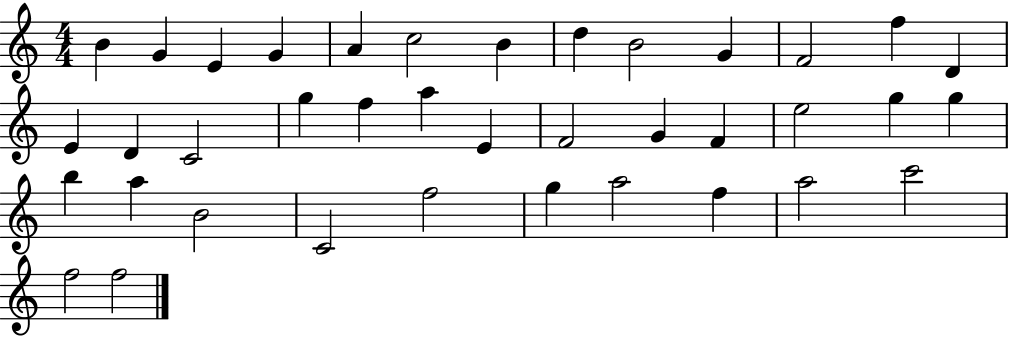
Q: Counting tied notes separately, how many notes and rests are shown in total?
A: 38